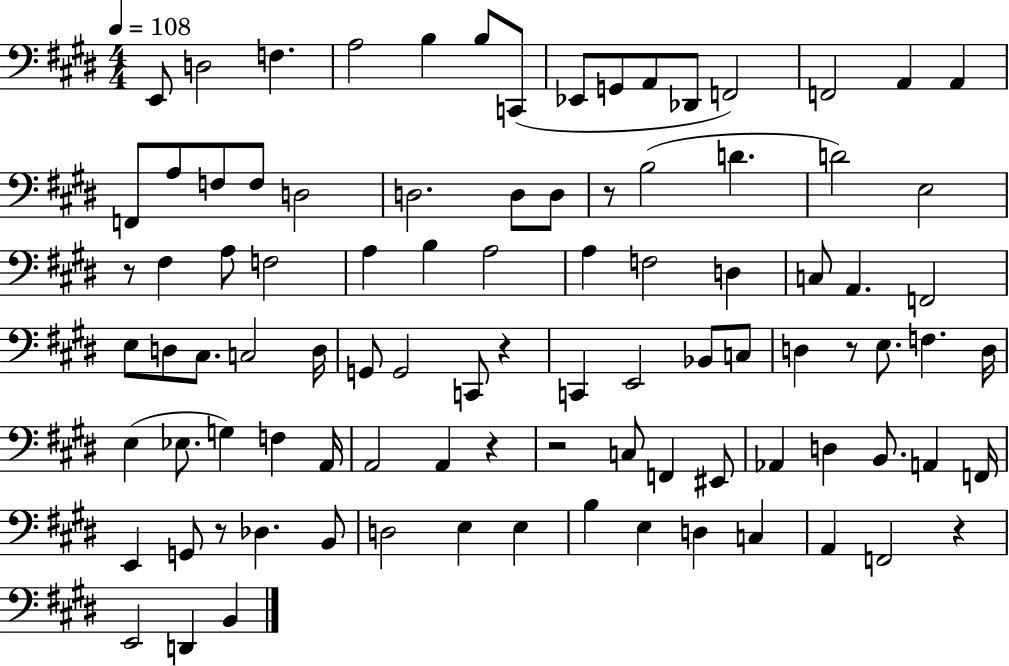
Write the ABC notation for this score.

X:1
T:
M:4/4
L:1/8
Q:1/4=108
K:E clef=bass
E,, =D,4 =F,3 | A,4 B,2 B, (=C,, | _E,, =G,, A,, _D,, =F,,4) | =F,,4 A,,2 A,,2 |
=F,, A, =F, =F, =D,4 | =D,6 =D, =D, | z (B,4 =D3 | =D4) E,4 |
z F,2 A, =F,4 | A,2 B,2 A,4 | A,2 =F,4 =D,2 | =C, A,,3 =F,,4 |
E, =D, C,3/2 =C,4 =D,/2 | =G,, =G,,4 =C,, z2 | =C,,2 E,,4 _B,, =C, | =D,2 z E,3/2 =F,3 =D,/2 |
(E,2 _E,3/2 =G,2) =F,2 A,,/2 | A,,4 A,,2 z2 | z4 =C, =F,,2 ^E,, | _A,,2 =D,2 B,,3/2 =A,,2 =F,,/2 |
E,,2 =G,, z _D,3 B,, | =D,4 E,2 E,2 | B,2 E,2 =D,2 =C,2 | A,,2 =F,,4 z2 |
E,,4 =D,,2 B,,2 |]